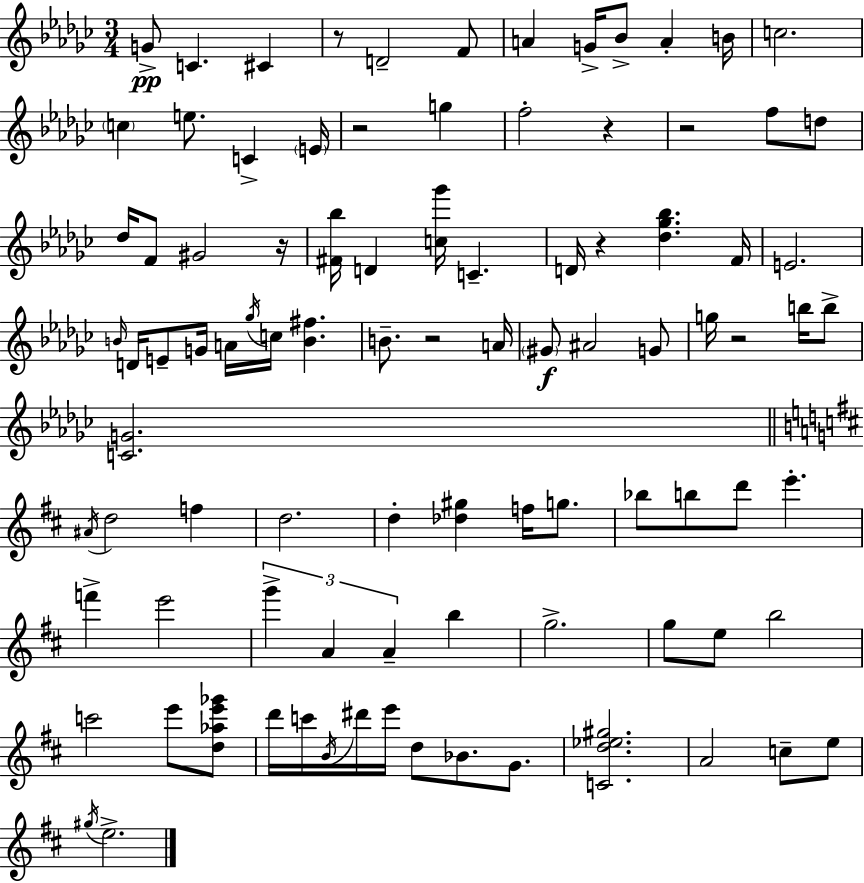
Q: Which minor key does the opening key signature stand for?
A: Eb minor